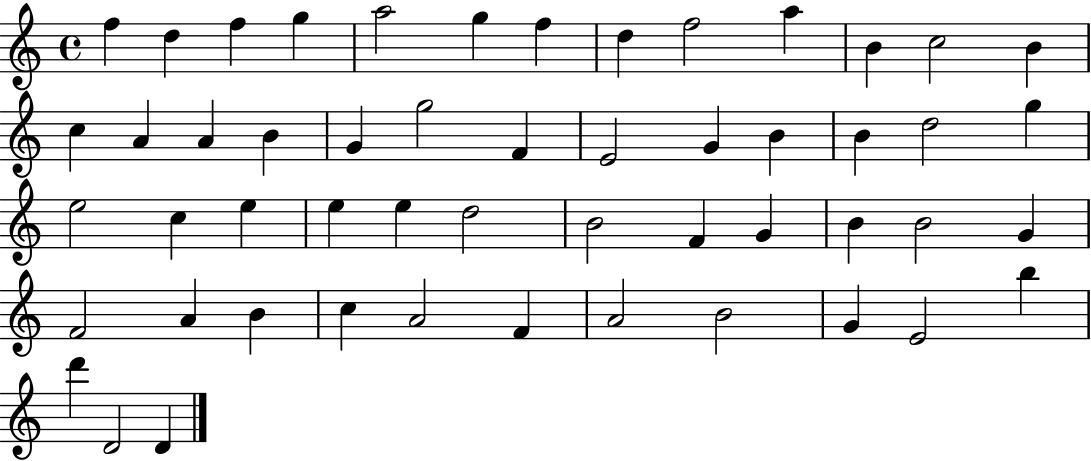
X:1
T:
M:C
L:1/8
K:C
f2 d2 f2 g2 | a4 g2 f2 | d2 f4 a2 | B2 c4 B2 |
c2 A2 A2 B2 | G2 g4 F2 | E4 G2 B2 | B2 d4 g2 |
e4 c2 e2 | e2 e2 d4 | B4 F2 G2 | B2 B4 G2 |
F4 A2 B2 | c2 A4 F2 | A4 B4 | G2 E4 b2 |
d'2 D4 D2 |]